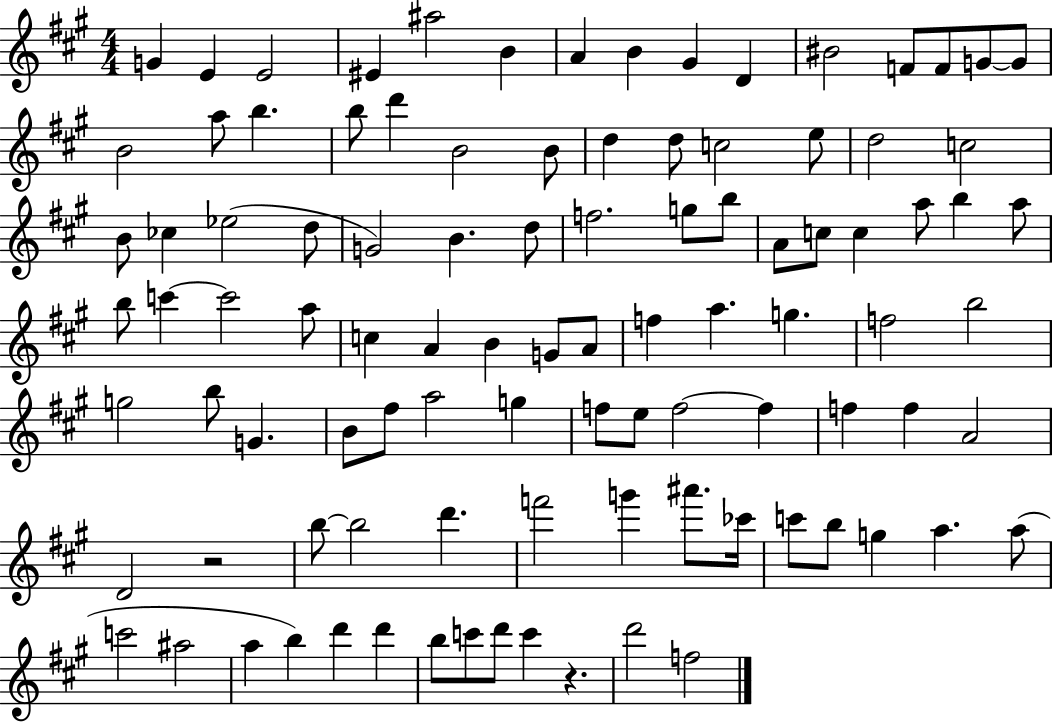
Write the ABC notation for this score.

X:1
T:
M:4/4
L:1/8
K:A
=G2 E2 E4 | ^E2 ^a4 B2 | A2 B2 G2 D2 | ^B4 =F =F =G- =G |
B4 a b3 | b d'2 B4 B | d2 d =c4 e | d4 =c4 |
B _c2 (_e4 d | =G4) B3 d | =f6 =g b | A =c =c2 a b2 a |
b =c'2- =c'4 a | =c2 A2 B2 =G A | =f2 a3 =g3 | =f4 b4 |
=g4 b =G3 | B f a4 =g2 | =f e =f4- =f2 | =f2 =f2 A4 |
D4 z4 | b- b4 d'3 | =f'4 =g'2 ^a'3/2 _c'/2 | =c' b =g2 a3 (a |
=c'4 ^a4 | a2 b2) d'2 d'2 | b =c' d' =c'2 z3 | d'4 =f4 |]